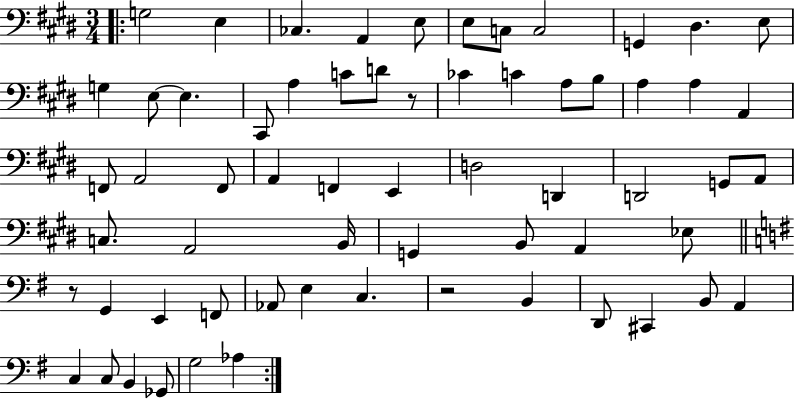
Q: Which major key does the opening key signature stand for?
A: E major